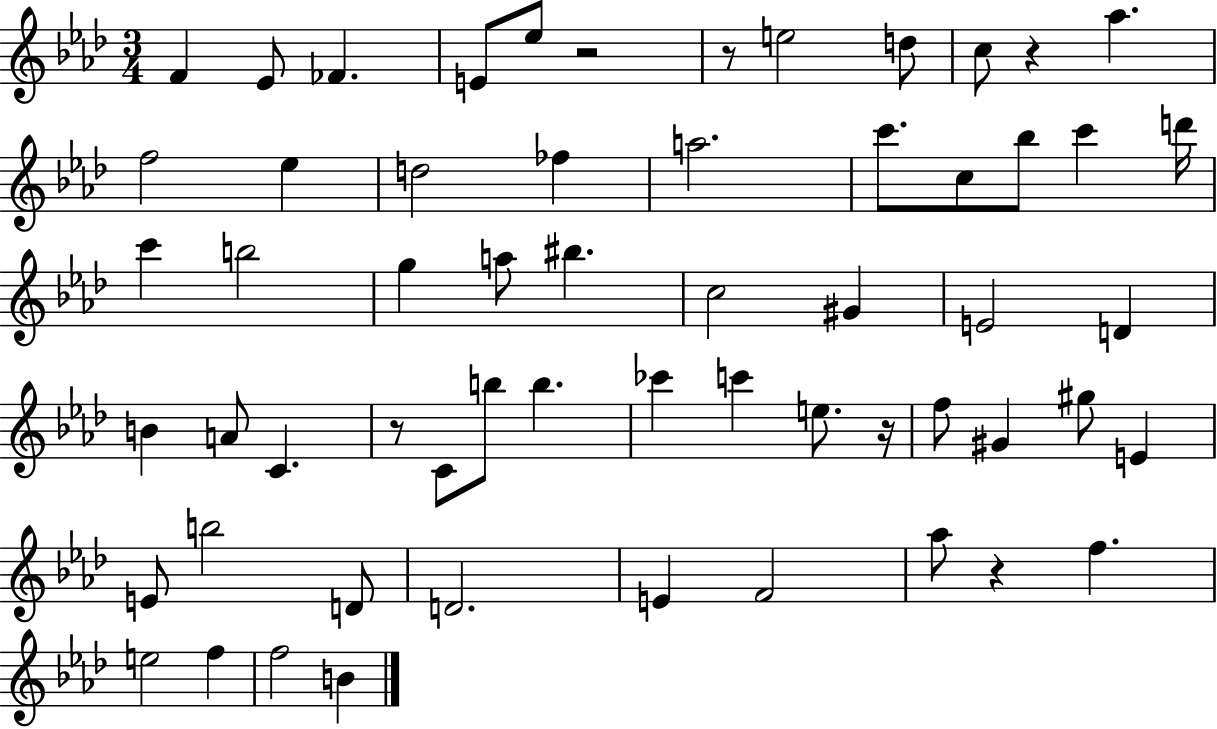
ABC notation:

X:1
T:
M:3/4
L:1/8
K:Ab
F2 E _F3 | =E _e z4 | z =e4 =d | c z2 a3 |
f4 e2 | =d4 _f2 | =a6 | c'3/2 c b c'2 =d'/2 |
c'2 =b4 | g2 =a ^b3 | c4 ^G2 | =E4 =D2 |
=B2 =A C3 | z C =b =b3 | _c'2 =c'2 =e3/2 z/2 | f ^G2 ^g =E2 |
=E =b4 =D | =D6 | =E2 F4 | a z2 f3 |
=e4 f2 | f4 =B2 |]